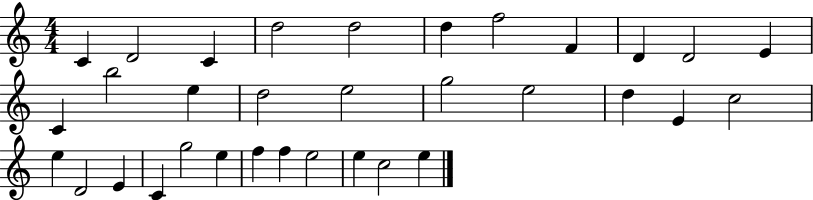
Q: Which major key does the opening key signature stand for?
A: C major